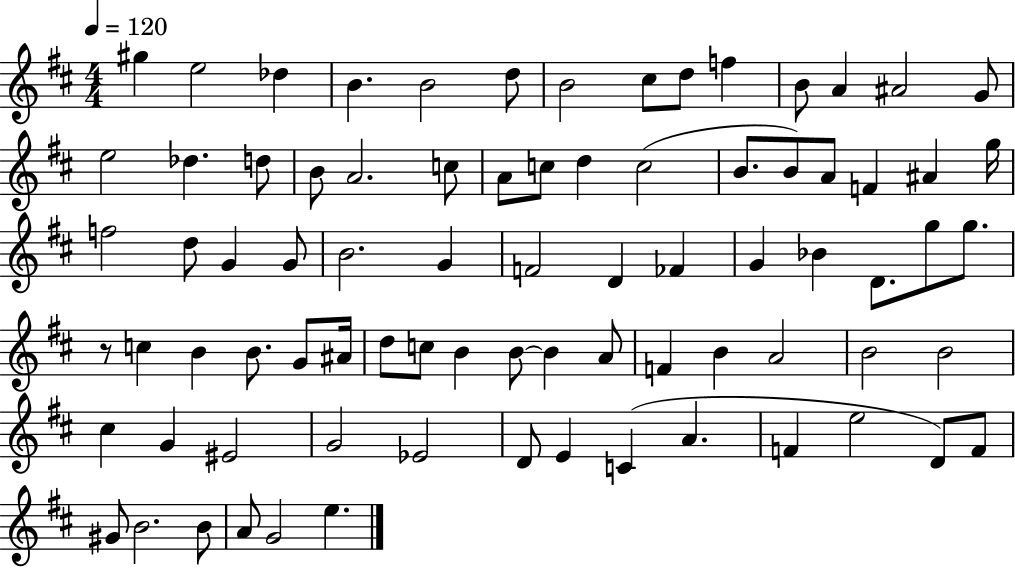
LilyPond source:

{
  \clef treble
  \numericTimeSignature
  \time 4/4
  \key d \major
  \tempo 4 = 120
  gis''4 e''2 des''4 | b'4. b'2 d''8 | b'2 cis''8 d''8 f''4 | b'8 a'4 ais'2 g'8 | \break e''2 des''4. d''8 | b'8 a'2. c''8 | a'8 c''8 d''4 c''2( | b'8. b'8) a'8 f'4 ais'4 g''16 | \break f''2 d''8 g'4 g'8 | b'2. g'4 | f'2 d'4 fes'4 | g'4 bes'4 d'8. g''8 g''8. | \break r8 c''4 b'4 b'8. g'8 ais'16 | d''8 c''8 b'4 b'8~ b'4 a'8 | f'4 b'4 a'2 | b'2 b'2 | \break cis''4 g'4 eis'2 | g'2 ees'2 | d'8 e'4 c'4( a'4. | f'4 e''2 d'8) f'8 | \break gis'8 b'2. b'8 | a'8 g'2 e''4. | \bar "|."
}